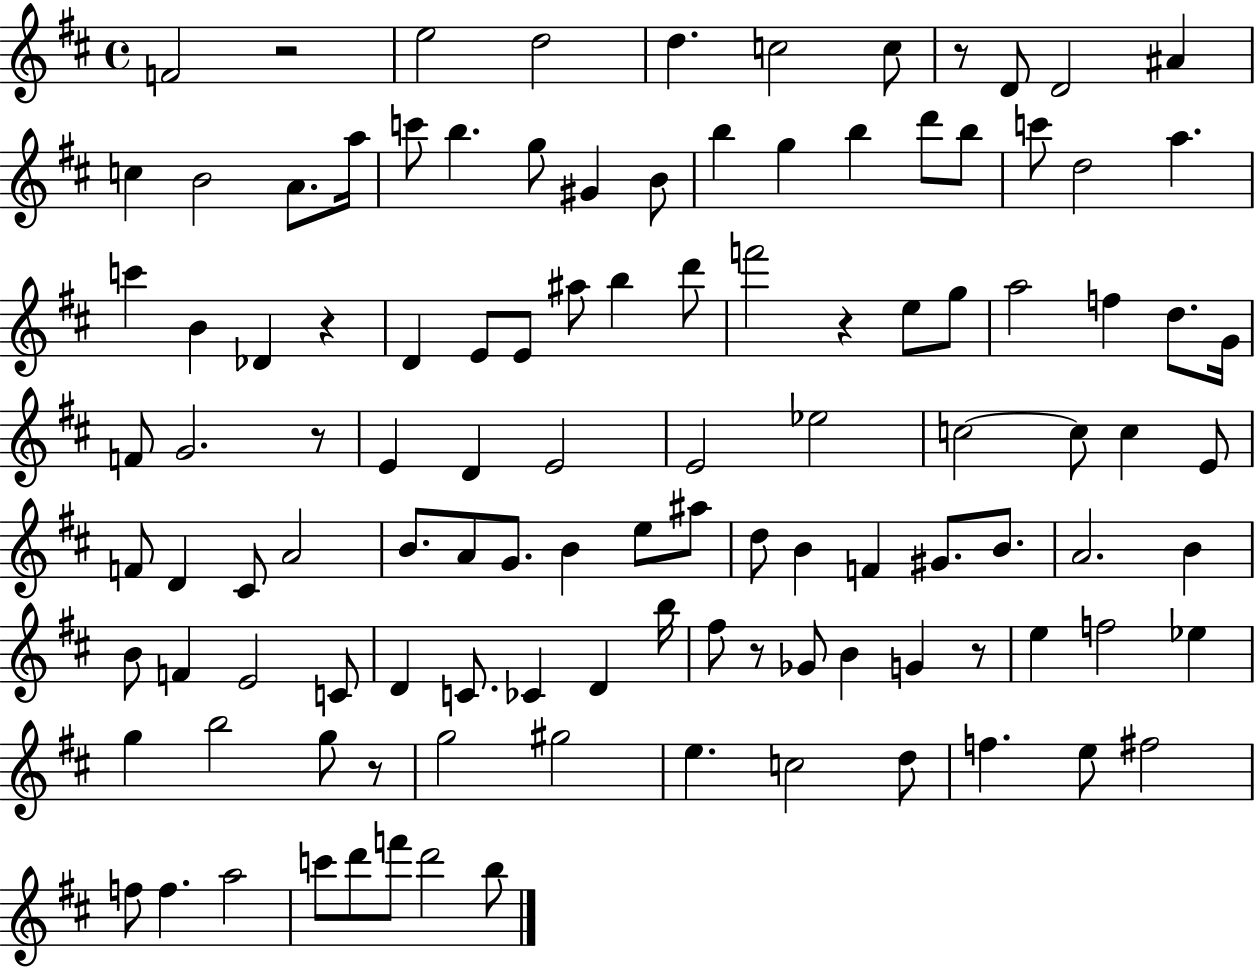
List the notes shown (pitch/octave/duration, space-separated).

F4/h R/h E5/h D5/h D5/q. C5/h C5/e R/e D4/e D4/h A#4/q C5/q B4/h A4/e. A5/s C6/e B5/q. G5/e G#4/q B4/e B5/q G5/q B5/q D6/e B5/e C6/e D5/h A5/q. C6/q B4/q Db4/q R/q D4/q E4/e E4/e A#5/e B5/q D6/e F6/h R/q E5/e G5/e A5/h F5/q D5/e. G4/s F4/e G4/h. R/e E4/q D4/q E4/h E4/h Eb5/h C5/h C5/e C5/q E4/e F4/e D4/q C#4/e A4/h B4/e. A4/e G4/e. B4/q E5/e A#5/e D5/e B4/q F4/q G#4/e. B4/e. A4/h. B4/q B4/e F4/q E4/h C4/e D4/q C4/e. Cb4/q D4/q B5/s F#5/e R/e Gb4/e B4/q G4/q R/e E5/q F5/h Eb5/q G5/q B5/h G5/e R/e G5/h G#5/h E5/q. C5/h D5/e F5/q. E5/e F#5/h F5/e F5/q. A5/h C6/e D6/e F6/e D6/h B5/e